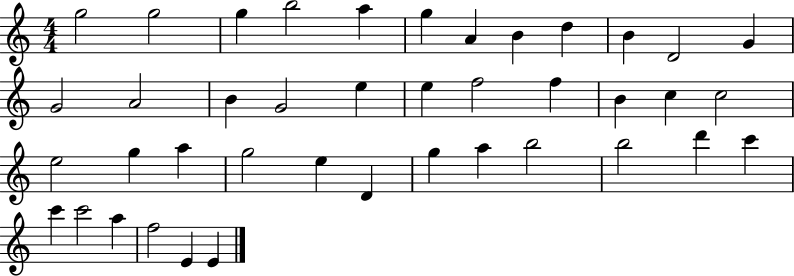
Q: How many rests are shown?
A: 0